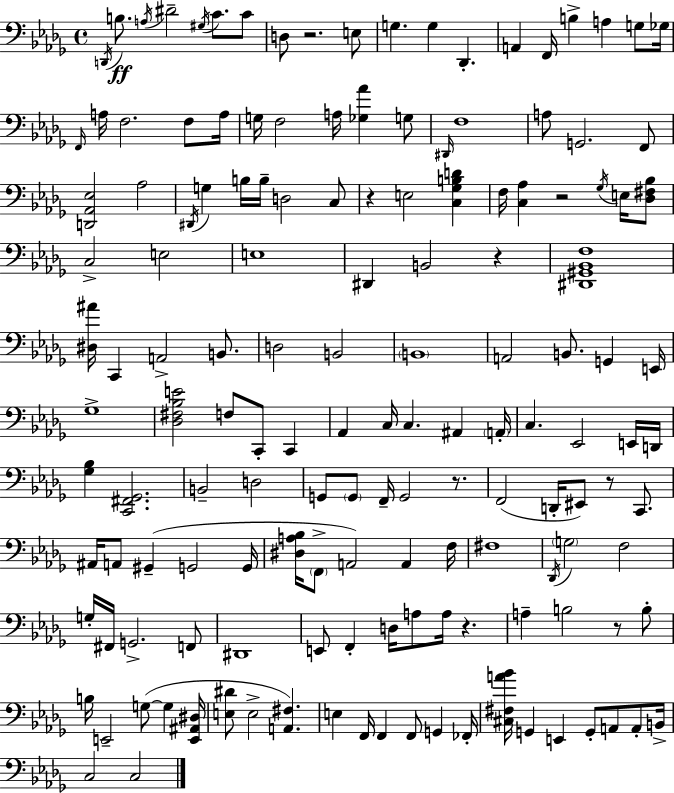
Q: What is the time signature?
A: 4/4